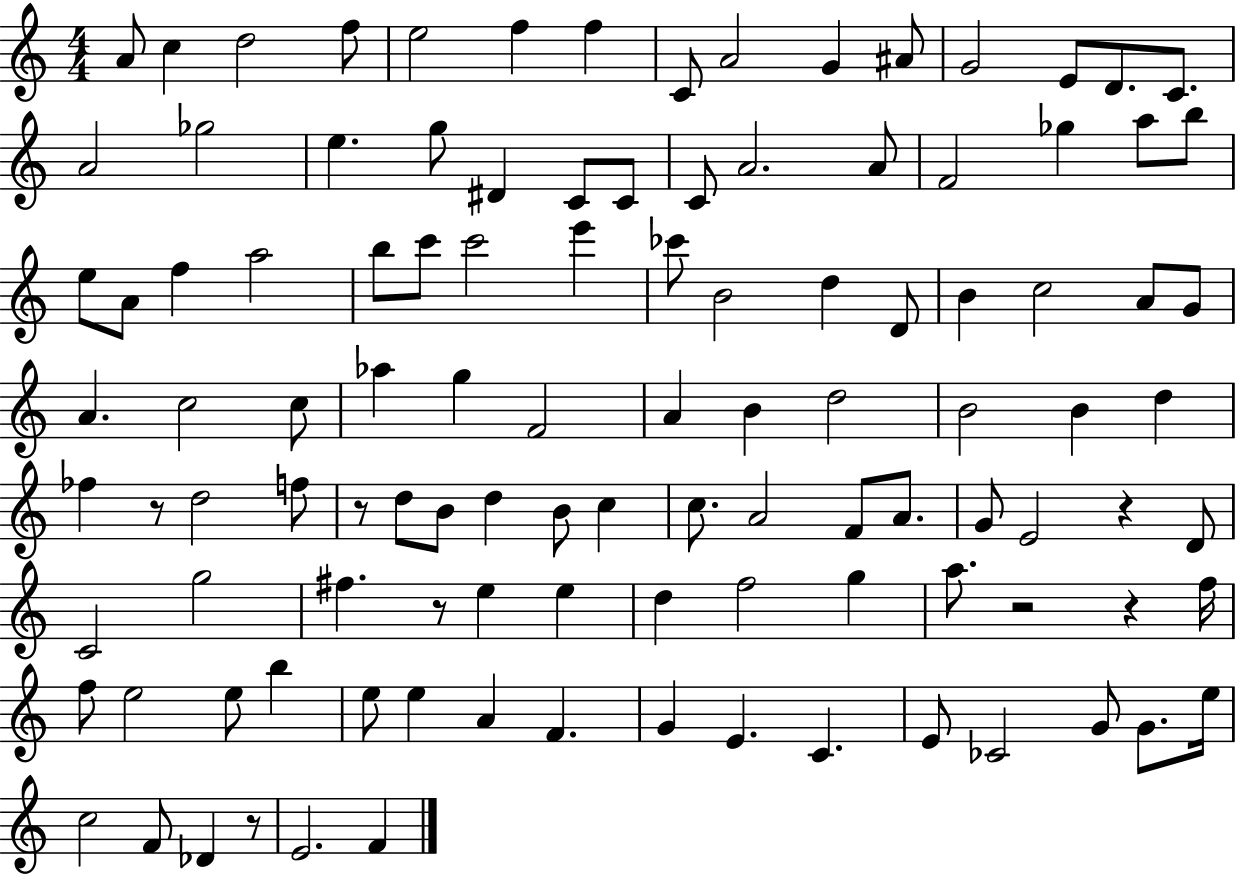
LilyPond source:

{
  \clef treble
  \numericTimeSignature
  \time 4/4
  \key c \major
  a'8 c''4 d''2 f''8 | e''2 f''4 f''4 | c'8 a'2 g'4 ais'8 | g'2 e'8 d'8. c'8. | \break a'2 ges''2 | e''4. g''8 dis'4 c'8 c'8 | c'8 a'2. a'8 | f'2 ges''4 a''8 b''8 | \break e''8 a'8 f''4 a''2 | b''8 c'''8 c'''2 e'''4 | ces'''8 b'2 d''4 d'8 | b'4 c''2 a'8 g'8 | \break a'4. c''2 c''8 | aes''4 g''4 f'2 | a'4 b'4 d''2 | b'2 b'4 d''4 | \break fes''4 r8 d''2 f''8 | r8 d''8 b'8 d''4 b'8 c''4 | c''8. a'2 f'8 a'8. | g'8 e'2 r4 d'8 | \break c'2 g''2 | fis''4. r8 e''4 e''4 | d''4 f''2 g''4 | a''8. r2 r4 f''16 | \break f''8 e''2 e''8 b''4 | e''8 e''4 a'4 f'4. | g'4 e'4. c'4. | e'8 ces'2 g'8 g'8. e''16 | \break c''2 f'8 des'4 r8 | e'2. f'4 | \bar "|."
}